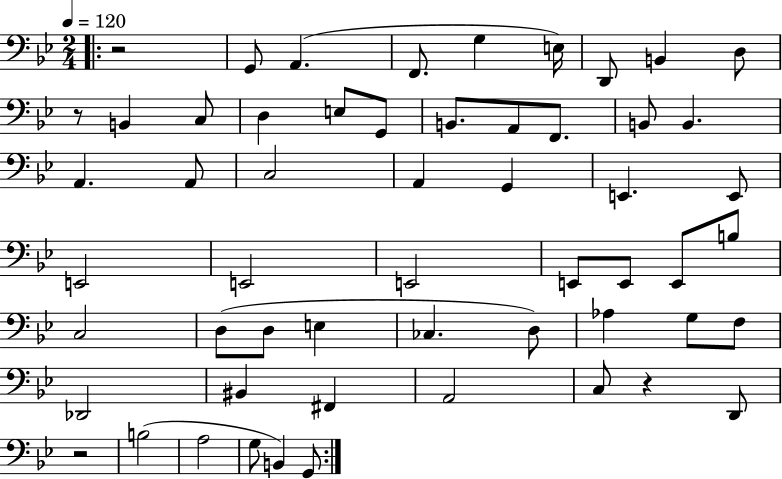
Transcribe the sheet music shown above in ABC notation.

X:1
T:
M:2/4
L:1/8
Q:1/4=120
K:Bb clef=bass
|: z4 | G,, (A,,3 | F,,3/2 G,2 =E,/2) | D,, =B,,2 D, |
z =B,,2 C, | D,2 =E, G,, | =B,,3/2 A,, F,,3/2 | =B,, =B,,3 |
A,,3 A,, | C,4 | A,,2 G,,2 | =E,,3 =E,, |
=E,,4 | =E,,4 | =E,,4 | =E,, =E,, =E,, =B, |
C,4 | (D, D, =E,2 | _C,3 D,) | _A,2 G, F, |
_D,,4 | ^B,,2 ^F,,2 | A,,4 | C, z2 D,, |
z4 | (=B,4 | A,4 | G, =B,,2) G,, :|